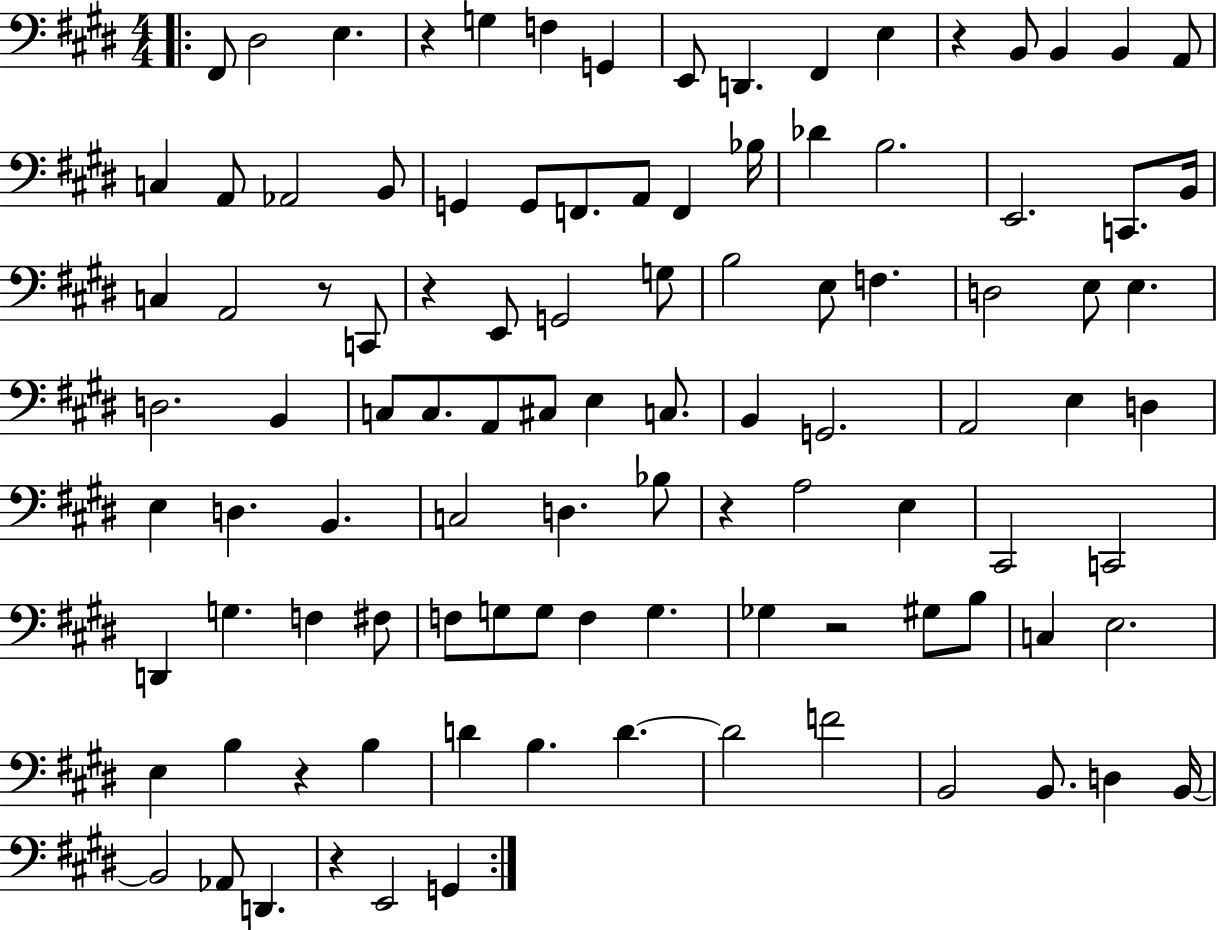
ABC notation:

X:1
T:
M:4/4
L:1/8
K:E clef=bass
|: F,, D,4 E,3 | z2 =G,2 =F,2 =G,,2 | E,, =D,,3 F,,2 E,2 | z2 B,, B,,2 B,,2 A,, |
=C,2 A,, _A,,4 B,, | =G,,2 =G,, =F,,3/2 A,, =F,,2 _B,/2 | _D2 B,6 | E,,6 =C,,3/2 B,,/2 |
=C,2 A,,4 z =C,, | z2 E,, =G,,4 =G, | B,4 E, =F,3 | =D,4 E, E,3 |
=D,6 B,,2 | =C, =C,3/2 A,, ^C, E,2 =C,3/2 | B,,2 =G,,6 | A,,4 E,2 =D,2 |
E,2 =D,3 B,,3 | =C,4 =D,3 _B, | z2 A,4 E,2 | C,,4 =C,,4 |
=D,,2 =G,3 =F,2 ^F, | =F, =G, =G, =F,2 =G,3 | _G,2 z4 ^G, B, | =C,2 E,6 |
E,2 B,2 z2 B,2 | =D2 B,3 =D3- | =D4 =F4 | B,,4 B,,3/2 =D,2 B,,/2- |
B,,4 _A,, =D,,3 | z2 E,,4 =G,,2 :|